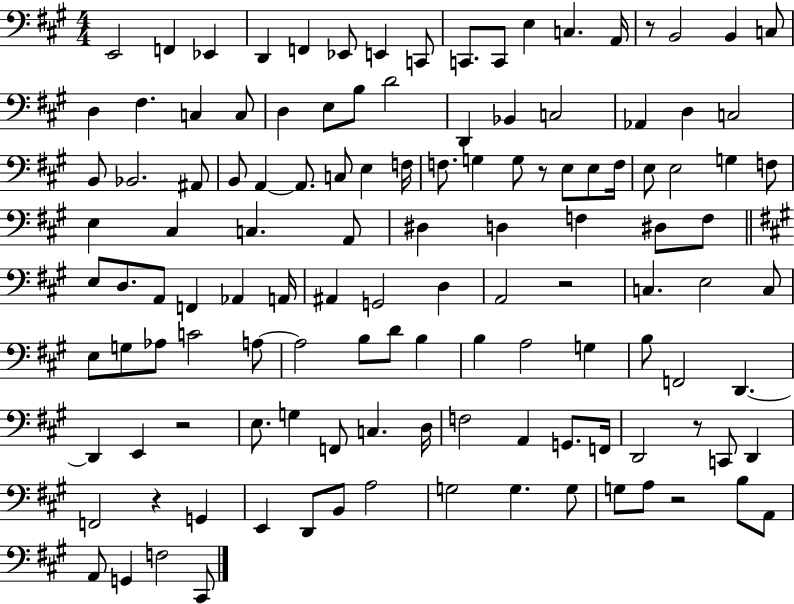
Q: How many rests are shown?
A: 7